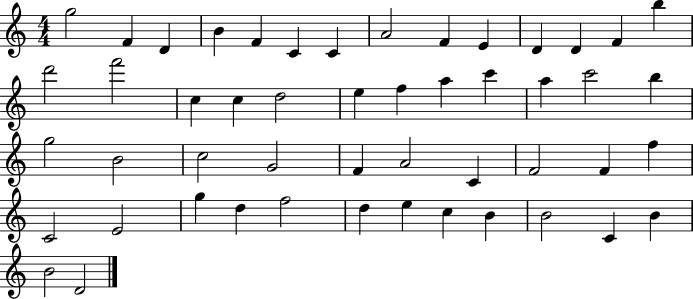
{
  \clef treble
  \numericTimeSignature
  \time 4/4
  \key c \major
  g''2 f'4 d'4 | b'4 f'4 c'4 c'4 | a'2 f'4 e'4 | d'4 d'4 f'4 b''4 | \break d'''2 f'''2 | c''4 c''4 d''2 | e''4 f''4 a''4 c'''4 | a''4 c'''2 b''4 | \break g''2 b'2 | c''2 g'2 | f'4 a'2 c'4 | f'2 f'4 f''4 | \break c'2 e'2 | g''4 d''4 f''2 | d''4 e''4 c''4 b'4 | b'2 c'4 b'4 | \break b'2 d'2 | \bar "|."
}